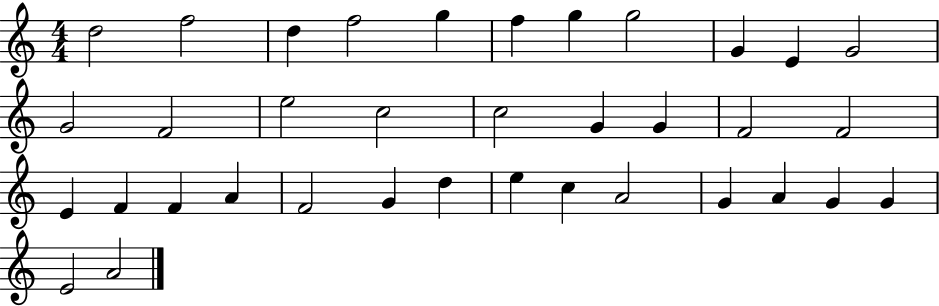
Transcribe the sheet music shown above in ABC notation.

X:1
T:
M:4/4
L:1/8
K:C
d4 f4 | d2 f4 g2 | f2 g2 g4 | G2 E2 G4 |
G4 F4 | e4 c4 | c4 G2 G2 | F4 F4 |
E2 F2 F2 A2 | F4 G2 d2 | e2 c2 A4 | G2 A2 G2 G2 |
E4 A4 |]